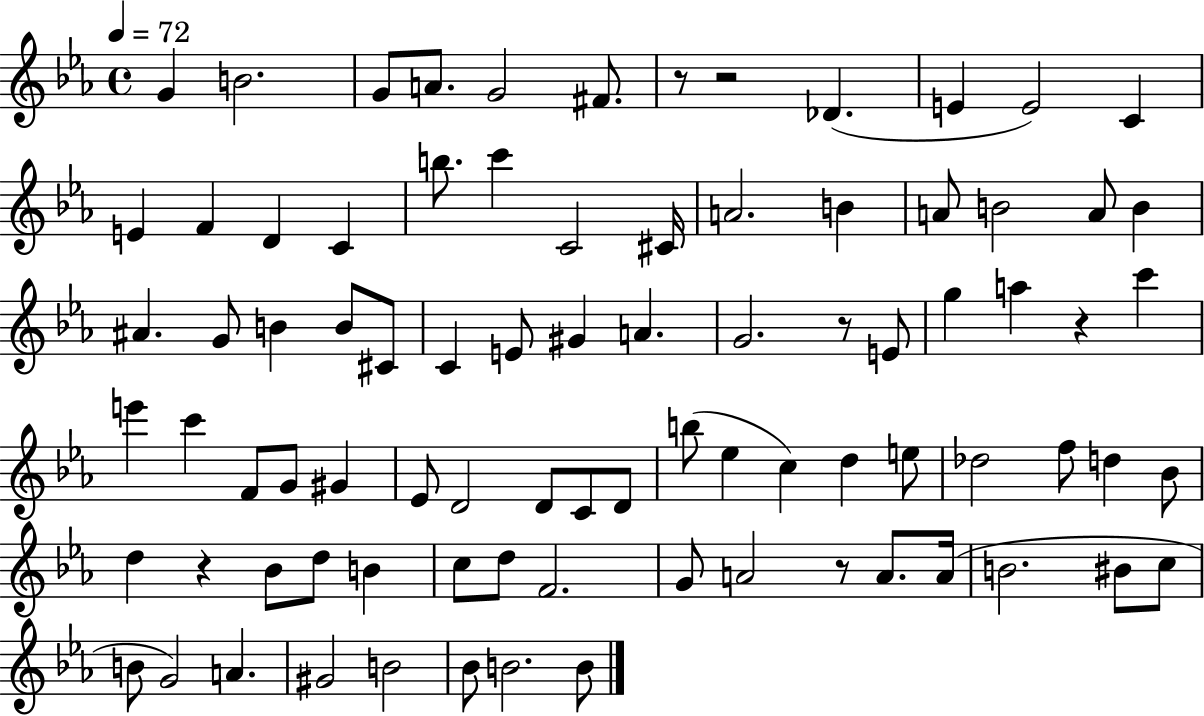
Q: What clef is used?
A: treble